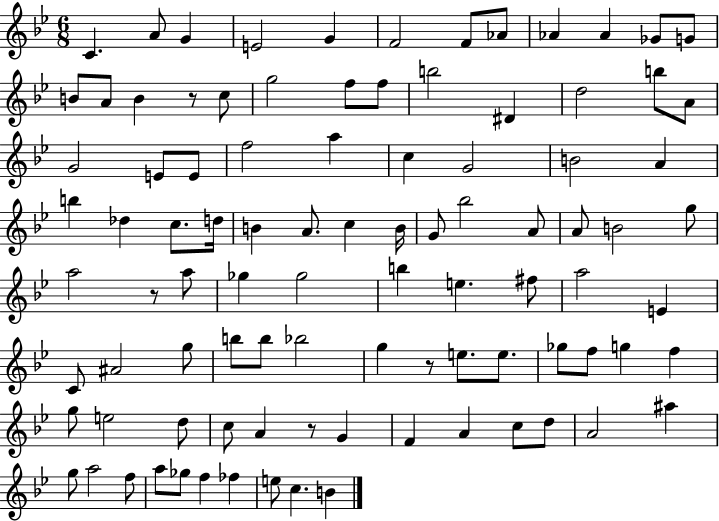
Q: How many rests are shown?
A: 4